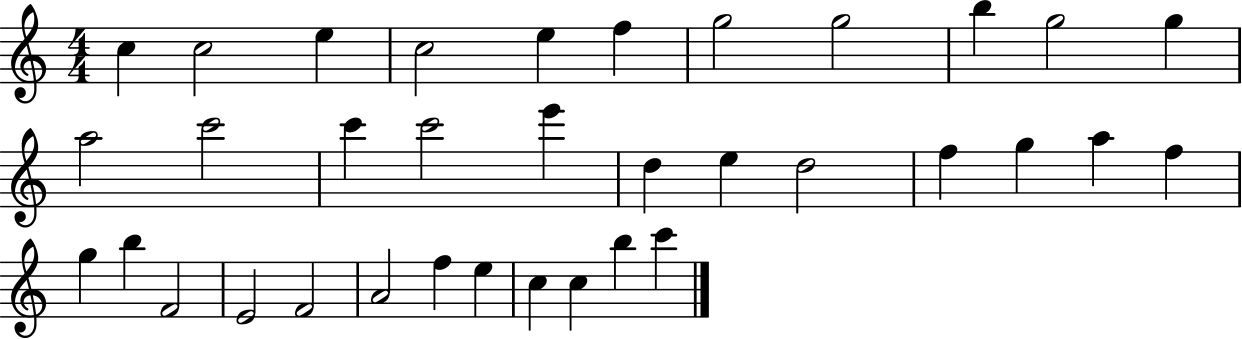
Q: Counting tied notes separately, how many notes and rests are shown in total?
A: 35